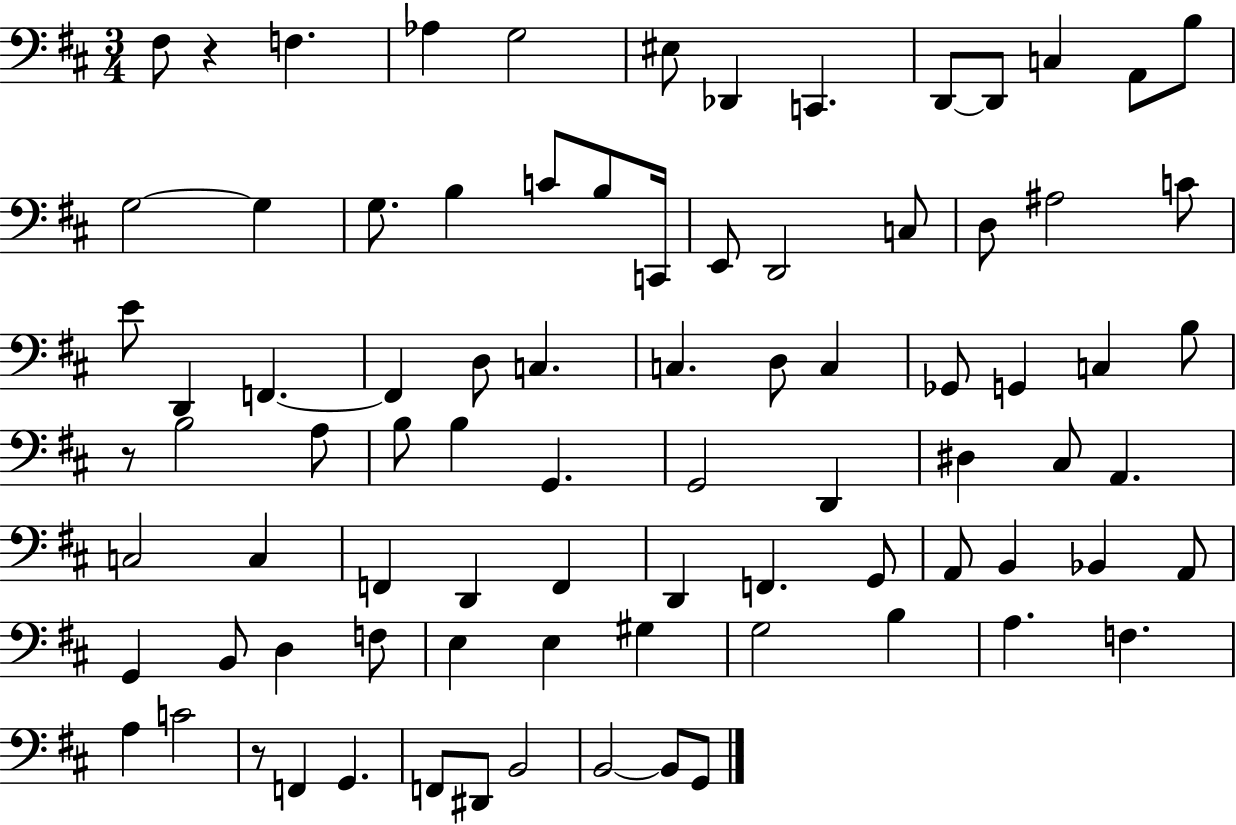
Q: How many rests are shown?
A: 3